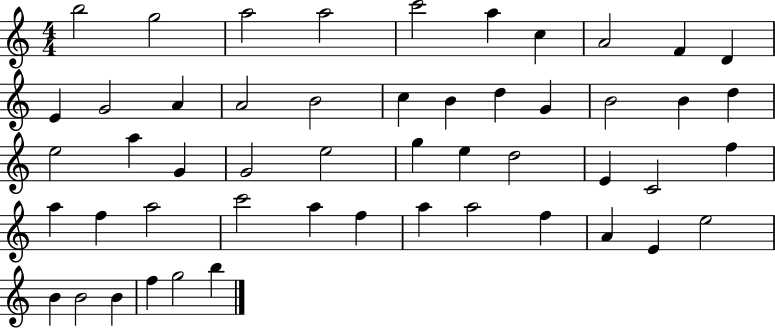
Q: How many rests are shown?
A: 0